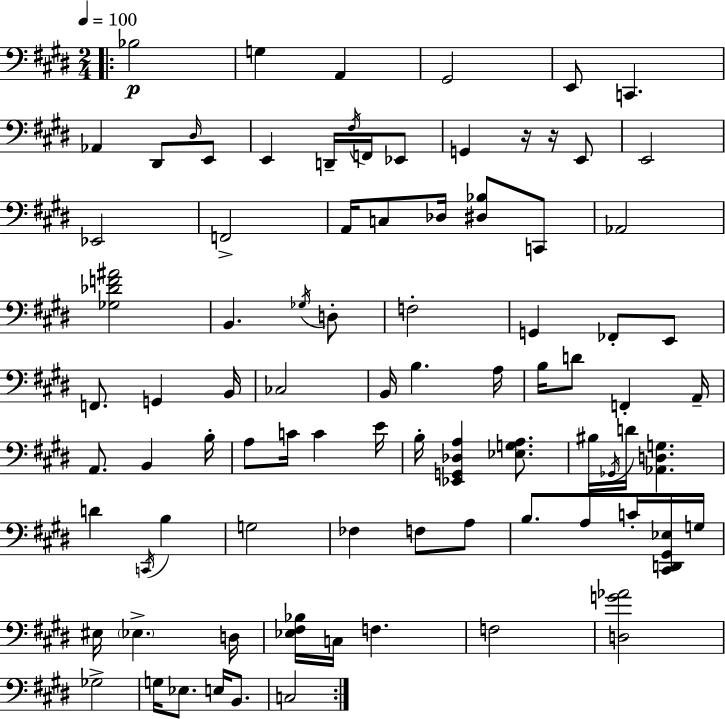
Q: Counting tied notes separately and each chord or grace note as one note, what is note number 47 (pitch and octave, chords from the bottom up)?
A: B2